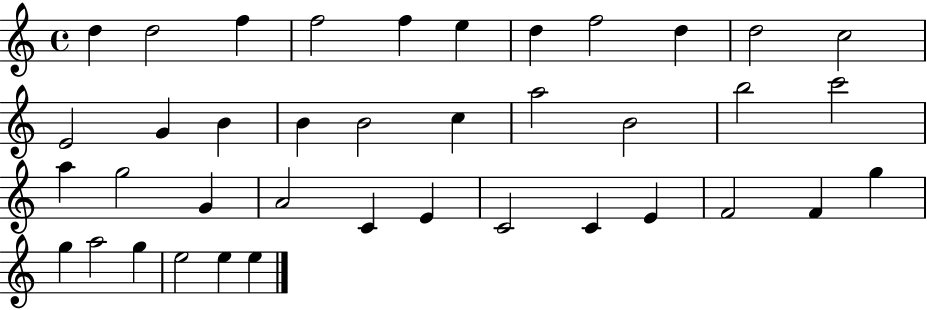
{
  \clef treble
  \time 4/4
  \defaultTimeSignature
  \key c \major
  d''4 d''2 f''4 | f''2 f''4 e''4 | d''4 f''2 d''4 | d''2 c''2 | \break e'2 g'4 b'4 | b'4 b'2 c''4 | a''2 b'2 | b''2 c'''2 | \break a''4 g''2 g'4 | a'2 c'4 e'4 | c'2 c'4 e'4 | f'2 f'4 g''4 | \break g''4 a''2 g''4 | e''2 e''4 e''4 | \bar "|."
}